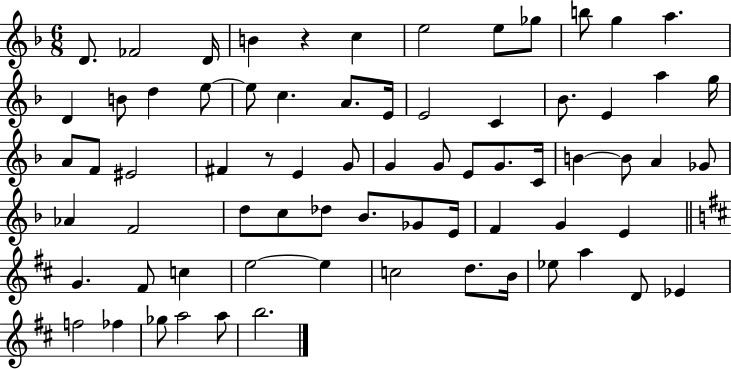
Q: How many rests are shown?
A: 2